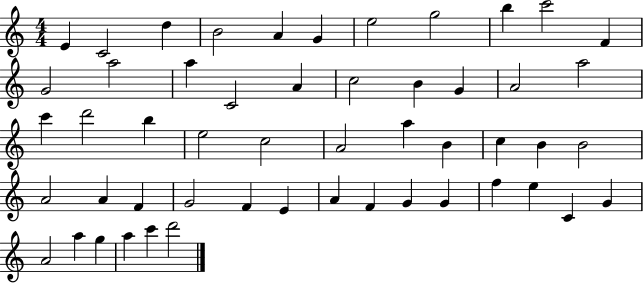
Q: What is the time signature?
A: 4/4